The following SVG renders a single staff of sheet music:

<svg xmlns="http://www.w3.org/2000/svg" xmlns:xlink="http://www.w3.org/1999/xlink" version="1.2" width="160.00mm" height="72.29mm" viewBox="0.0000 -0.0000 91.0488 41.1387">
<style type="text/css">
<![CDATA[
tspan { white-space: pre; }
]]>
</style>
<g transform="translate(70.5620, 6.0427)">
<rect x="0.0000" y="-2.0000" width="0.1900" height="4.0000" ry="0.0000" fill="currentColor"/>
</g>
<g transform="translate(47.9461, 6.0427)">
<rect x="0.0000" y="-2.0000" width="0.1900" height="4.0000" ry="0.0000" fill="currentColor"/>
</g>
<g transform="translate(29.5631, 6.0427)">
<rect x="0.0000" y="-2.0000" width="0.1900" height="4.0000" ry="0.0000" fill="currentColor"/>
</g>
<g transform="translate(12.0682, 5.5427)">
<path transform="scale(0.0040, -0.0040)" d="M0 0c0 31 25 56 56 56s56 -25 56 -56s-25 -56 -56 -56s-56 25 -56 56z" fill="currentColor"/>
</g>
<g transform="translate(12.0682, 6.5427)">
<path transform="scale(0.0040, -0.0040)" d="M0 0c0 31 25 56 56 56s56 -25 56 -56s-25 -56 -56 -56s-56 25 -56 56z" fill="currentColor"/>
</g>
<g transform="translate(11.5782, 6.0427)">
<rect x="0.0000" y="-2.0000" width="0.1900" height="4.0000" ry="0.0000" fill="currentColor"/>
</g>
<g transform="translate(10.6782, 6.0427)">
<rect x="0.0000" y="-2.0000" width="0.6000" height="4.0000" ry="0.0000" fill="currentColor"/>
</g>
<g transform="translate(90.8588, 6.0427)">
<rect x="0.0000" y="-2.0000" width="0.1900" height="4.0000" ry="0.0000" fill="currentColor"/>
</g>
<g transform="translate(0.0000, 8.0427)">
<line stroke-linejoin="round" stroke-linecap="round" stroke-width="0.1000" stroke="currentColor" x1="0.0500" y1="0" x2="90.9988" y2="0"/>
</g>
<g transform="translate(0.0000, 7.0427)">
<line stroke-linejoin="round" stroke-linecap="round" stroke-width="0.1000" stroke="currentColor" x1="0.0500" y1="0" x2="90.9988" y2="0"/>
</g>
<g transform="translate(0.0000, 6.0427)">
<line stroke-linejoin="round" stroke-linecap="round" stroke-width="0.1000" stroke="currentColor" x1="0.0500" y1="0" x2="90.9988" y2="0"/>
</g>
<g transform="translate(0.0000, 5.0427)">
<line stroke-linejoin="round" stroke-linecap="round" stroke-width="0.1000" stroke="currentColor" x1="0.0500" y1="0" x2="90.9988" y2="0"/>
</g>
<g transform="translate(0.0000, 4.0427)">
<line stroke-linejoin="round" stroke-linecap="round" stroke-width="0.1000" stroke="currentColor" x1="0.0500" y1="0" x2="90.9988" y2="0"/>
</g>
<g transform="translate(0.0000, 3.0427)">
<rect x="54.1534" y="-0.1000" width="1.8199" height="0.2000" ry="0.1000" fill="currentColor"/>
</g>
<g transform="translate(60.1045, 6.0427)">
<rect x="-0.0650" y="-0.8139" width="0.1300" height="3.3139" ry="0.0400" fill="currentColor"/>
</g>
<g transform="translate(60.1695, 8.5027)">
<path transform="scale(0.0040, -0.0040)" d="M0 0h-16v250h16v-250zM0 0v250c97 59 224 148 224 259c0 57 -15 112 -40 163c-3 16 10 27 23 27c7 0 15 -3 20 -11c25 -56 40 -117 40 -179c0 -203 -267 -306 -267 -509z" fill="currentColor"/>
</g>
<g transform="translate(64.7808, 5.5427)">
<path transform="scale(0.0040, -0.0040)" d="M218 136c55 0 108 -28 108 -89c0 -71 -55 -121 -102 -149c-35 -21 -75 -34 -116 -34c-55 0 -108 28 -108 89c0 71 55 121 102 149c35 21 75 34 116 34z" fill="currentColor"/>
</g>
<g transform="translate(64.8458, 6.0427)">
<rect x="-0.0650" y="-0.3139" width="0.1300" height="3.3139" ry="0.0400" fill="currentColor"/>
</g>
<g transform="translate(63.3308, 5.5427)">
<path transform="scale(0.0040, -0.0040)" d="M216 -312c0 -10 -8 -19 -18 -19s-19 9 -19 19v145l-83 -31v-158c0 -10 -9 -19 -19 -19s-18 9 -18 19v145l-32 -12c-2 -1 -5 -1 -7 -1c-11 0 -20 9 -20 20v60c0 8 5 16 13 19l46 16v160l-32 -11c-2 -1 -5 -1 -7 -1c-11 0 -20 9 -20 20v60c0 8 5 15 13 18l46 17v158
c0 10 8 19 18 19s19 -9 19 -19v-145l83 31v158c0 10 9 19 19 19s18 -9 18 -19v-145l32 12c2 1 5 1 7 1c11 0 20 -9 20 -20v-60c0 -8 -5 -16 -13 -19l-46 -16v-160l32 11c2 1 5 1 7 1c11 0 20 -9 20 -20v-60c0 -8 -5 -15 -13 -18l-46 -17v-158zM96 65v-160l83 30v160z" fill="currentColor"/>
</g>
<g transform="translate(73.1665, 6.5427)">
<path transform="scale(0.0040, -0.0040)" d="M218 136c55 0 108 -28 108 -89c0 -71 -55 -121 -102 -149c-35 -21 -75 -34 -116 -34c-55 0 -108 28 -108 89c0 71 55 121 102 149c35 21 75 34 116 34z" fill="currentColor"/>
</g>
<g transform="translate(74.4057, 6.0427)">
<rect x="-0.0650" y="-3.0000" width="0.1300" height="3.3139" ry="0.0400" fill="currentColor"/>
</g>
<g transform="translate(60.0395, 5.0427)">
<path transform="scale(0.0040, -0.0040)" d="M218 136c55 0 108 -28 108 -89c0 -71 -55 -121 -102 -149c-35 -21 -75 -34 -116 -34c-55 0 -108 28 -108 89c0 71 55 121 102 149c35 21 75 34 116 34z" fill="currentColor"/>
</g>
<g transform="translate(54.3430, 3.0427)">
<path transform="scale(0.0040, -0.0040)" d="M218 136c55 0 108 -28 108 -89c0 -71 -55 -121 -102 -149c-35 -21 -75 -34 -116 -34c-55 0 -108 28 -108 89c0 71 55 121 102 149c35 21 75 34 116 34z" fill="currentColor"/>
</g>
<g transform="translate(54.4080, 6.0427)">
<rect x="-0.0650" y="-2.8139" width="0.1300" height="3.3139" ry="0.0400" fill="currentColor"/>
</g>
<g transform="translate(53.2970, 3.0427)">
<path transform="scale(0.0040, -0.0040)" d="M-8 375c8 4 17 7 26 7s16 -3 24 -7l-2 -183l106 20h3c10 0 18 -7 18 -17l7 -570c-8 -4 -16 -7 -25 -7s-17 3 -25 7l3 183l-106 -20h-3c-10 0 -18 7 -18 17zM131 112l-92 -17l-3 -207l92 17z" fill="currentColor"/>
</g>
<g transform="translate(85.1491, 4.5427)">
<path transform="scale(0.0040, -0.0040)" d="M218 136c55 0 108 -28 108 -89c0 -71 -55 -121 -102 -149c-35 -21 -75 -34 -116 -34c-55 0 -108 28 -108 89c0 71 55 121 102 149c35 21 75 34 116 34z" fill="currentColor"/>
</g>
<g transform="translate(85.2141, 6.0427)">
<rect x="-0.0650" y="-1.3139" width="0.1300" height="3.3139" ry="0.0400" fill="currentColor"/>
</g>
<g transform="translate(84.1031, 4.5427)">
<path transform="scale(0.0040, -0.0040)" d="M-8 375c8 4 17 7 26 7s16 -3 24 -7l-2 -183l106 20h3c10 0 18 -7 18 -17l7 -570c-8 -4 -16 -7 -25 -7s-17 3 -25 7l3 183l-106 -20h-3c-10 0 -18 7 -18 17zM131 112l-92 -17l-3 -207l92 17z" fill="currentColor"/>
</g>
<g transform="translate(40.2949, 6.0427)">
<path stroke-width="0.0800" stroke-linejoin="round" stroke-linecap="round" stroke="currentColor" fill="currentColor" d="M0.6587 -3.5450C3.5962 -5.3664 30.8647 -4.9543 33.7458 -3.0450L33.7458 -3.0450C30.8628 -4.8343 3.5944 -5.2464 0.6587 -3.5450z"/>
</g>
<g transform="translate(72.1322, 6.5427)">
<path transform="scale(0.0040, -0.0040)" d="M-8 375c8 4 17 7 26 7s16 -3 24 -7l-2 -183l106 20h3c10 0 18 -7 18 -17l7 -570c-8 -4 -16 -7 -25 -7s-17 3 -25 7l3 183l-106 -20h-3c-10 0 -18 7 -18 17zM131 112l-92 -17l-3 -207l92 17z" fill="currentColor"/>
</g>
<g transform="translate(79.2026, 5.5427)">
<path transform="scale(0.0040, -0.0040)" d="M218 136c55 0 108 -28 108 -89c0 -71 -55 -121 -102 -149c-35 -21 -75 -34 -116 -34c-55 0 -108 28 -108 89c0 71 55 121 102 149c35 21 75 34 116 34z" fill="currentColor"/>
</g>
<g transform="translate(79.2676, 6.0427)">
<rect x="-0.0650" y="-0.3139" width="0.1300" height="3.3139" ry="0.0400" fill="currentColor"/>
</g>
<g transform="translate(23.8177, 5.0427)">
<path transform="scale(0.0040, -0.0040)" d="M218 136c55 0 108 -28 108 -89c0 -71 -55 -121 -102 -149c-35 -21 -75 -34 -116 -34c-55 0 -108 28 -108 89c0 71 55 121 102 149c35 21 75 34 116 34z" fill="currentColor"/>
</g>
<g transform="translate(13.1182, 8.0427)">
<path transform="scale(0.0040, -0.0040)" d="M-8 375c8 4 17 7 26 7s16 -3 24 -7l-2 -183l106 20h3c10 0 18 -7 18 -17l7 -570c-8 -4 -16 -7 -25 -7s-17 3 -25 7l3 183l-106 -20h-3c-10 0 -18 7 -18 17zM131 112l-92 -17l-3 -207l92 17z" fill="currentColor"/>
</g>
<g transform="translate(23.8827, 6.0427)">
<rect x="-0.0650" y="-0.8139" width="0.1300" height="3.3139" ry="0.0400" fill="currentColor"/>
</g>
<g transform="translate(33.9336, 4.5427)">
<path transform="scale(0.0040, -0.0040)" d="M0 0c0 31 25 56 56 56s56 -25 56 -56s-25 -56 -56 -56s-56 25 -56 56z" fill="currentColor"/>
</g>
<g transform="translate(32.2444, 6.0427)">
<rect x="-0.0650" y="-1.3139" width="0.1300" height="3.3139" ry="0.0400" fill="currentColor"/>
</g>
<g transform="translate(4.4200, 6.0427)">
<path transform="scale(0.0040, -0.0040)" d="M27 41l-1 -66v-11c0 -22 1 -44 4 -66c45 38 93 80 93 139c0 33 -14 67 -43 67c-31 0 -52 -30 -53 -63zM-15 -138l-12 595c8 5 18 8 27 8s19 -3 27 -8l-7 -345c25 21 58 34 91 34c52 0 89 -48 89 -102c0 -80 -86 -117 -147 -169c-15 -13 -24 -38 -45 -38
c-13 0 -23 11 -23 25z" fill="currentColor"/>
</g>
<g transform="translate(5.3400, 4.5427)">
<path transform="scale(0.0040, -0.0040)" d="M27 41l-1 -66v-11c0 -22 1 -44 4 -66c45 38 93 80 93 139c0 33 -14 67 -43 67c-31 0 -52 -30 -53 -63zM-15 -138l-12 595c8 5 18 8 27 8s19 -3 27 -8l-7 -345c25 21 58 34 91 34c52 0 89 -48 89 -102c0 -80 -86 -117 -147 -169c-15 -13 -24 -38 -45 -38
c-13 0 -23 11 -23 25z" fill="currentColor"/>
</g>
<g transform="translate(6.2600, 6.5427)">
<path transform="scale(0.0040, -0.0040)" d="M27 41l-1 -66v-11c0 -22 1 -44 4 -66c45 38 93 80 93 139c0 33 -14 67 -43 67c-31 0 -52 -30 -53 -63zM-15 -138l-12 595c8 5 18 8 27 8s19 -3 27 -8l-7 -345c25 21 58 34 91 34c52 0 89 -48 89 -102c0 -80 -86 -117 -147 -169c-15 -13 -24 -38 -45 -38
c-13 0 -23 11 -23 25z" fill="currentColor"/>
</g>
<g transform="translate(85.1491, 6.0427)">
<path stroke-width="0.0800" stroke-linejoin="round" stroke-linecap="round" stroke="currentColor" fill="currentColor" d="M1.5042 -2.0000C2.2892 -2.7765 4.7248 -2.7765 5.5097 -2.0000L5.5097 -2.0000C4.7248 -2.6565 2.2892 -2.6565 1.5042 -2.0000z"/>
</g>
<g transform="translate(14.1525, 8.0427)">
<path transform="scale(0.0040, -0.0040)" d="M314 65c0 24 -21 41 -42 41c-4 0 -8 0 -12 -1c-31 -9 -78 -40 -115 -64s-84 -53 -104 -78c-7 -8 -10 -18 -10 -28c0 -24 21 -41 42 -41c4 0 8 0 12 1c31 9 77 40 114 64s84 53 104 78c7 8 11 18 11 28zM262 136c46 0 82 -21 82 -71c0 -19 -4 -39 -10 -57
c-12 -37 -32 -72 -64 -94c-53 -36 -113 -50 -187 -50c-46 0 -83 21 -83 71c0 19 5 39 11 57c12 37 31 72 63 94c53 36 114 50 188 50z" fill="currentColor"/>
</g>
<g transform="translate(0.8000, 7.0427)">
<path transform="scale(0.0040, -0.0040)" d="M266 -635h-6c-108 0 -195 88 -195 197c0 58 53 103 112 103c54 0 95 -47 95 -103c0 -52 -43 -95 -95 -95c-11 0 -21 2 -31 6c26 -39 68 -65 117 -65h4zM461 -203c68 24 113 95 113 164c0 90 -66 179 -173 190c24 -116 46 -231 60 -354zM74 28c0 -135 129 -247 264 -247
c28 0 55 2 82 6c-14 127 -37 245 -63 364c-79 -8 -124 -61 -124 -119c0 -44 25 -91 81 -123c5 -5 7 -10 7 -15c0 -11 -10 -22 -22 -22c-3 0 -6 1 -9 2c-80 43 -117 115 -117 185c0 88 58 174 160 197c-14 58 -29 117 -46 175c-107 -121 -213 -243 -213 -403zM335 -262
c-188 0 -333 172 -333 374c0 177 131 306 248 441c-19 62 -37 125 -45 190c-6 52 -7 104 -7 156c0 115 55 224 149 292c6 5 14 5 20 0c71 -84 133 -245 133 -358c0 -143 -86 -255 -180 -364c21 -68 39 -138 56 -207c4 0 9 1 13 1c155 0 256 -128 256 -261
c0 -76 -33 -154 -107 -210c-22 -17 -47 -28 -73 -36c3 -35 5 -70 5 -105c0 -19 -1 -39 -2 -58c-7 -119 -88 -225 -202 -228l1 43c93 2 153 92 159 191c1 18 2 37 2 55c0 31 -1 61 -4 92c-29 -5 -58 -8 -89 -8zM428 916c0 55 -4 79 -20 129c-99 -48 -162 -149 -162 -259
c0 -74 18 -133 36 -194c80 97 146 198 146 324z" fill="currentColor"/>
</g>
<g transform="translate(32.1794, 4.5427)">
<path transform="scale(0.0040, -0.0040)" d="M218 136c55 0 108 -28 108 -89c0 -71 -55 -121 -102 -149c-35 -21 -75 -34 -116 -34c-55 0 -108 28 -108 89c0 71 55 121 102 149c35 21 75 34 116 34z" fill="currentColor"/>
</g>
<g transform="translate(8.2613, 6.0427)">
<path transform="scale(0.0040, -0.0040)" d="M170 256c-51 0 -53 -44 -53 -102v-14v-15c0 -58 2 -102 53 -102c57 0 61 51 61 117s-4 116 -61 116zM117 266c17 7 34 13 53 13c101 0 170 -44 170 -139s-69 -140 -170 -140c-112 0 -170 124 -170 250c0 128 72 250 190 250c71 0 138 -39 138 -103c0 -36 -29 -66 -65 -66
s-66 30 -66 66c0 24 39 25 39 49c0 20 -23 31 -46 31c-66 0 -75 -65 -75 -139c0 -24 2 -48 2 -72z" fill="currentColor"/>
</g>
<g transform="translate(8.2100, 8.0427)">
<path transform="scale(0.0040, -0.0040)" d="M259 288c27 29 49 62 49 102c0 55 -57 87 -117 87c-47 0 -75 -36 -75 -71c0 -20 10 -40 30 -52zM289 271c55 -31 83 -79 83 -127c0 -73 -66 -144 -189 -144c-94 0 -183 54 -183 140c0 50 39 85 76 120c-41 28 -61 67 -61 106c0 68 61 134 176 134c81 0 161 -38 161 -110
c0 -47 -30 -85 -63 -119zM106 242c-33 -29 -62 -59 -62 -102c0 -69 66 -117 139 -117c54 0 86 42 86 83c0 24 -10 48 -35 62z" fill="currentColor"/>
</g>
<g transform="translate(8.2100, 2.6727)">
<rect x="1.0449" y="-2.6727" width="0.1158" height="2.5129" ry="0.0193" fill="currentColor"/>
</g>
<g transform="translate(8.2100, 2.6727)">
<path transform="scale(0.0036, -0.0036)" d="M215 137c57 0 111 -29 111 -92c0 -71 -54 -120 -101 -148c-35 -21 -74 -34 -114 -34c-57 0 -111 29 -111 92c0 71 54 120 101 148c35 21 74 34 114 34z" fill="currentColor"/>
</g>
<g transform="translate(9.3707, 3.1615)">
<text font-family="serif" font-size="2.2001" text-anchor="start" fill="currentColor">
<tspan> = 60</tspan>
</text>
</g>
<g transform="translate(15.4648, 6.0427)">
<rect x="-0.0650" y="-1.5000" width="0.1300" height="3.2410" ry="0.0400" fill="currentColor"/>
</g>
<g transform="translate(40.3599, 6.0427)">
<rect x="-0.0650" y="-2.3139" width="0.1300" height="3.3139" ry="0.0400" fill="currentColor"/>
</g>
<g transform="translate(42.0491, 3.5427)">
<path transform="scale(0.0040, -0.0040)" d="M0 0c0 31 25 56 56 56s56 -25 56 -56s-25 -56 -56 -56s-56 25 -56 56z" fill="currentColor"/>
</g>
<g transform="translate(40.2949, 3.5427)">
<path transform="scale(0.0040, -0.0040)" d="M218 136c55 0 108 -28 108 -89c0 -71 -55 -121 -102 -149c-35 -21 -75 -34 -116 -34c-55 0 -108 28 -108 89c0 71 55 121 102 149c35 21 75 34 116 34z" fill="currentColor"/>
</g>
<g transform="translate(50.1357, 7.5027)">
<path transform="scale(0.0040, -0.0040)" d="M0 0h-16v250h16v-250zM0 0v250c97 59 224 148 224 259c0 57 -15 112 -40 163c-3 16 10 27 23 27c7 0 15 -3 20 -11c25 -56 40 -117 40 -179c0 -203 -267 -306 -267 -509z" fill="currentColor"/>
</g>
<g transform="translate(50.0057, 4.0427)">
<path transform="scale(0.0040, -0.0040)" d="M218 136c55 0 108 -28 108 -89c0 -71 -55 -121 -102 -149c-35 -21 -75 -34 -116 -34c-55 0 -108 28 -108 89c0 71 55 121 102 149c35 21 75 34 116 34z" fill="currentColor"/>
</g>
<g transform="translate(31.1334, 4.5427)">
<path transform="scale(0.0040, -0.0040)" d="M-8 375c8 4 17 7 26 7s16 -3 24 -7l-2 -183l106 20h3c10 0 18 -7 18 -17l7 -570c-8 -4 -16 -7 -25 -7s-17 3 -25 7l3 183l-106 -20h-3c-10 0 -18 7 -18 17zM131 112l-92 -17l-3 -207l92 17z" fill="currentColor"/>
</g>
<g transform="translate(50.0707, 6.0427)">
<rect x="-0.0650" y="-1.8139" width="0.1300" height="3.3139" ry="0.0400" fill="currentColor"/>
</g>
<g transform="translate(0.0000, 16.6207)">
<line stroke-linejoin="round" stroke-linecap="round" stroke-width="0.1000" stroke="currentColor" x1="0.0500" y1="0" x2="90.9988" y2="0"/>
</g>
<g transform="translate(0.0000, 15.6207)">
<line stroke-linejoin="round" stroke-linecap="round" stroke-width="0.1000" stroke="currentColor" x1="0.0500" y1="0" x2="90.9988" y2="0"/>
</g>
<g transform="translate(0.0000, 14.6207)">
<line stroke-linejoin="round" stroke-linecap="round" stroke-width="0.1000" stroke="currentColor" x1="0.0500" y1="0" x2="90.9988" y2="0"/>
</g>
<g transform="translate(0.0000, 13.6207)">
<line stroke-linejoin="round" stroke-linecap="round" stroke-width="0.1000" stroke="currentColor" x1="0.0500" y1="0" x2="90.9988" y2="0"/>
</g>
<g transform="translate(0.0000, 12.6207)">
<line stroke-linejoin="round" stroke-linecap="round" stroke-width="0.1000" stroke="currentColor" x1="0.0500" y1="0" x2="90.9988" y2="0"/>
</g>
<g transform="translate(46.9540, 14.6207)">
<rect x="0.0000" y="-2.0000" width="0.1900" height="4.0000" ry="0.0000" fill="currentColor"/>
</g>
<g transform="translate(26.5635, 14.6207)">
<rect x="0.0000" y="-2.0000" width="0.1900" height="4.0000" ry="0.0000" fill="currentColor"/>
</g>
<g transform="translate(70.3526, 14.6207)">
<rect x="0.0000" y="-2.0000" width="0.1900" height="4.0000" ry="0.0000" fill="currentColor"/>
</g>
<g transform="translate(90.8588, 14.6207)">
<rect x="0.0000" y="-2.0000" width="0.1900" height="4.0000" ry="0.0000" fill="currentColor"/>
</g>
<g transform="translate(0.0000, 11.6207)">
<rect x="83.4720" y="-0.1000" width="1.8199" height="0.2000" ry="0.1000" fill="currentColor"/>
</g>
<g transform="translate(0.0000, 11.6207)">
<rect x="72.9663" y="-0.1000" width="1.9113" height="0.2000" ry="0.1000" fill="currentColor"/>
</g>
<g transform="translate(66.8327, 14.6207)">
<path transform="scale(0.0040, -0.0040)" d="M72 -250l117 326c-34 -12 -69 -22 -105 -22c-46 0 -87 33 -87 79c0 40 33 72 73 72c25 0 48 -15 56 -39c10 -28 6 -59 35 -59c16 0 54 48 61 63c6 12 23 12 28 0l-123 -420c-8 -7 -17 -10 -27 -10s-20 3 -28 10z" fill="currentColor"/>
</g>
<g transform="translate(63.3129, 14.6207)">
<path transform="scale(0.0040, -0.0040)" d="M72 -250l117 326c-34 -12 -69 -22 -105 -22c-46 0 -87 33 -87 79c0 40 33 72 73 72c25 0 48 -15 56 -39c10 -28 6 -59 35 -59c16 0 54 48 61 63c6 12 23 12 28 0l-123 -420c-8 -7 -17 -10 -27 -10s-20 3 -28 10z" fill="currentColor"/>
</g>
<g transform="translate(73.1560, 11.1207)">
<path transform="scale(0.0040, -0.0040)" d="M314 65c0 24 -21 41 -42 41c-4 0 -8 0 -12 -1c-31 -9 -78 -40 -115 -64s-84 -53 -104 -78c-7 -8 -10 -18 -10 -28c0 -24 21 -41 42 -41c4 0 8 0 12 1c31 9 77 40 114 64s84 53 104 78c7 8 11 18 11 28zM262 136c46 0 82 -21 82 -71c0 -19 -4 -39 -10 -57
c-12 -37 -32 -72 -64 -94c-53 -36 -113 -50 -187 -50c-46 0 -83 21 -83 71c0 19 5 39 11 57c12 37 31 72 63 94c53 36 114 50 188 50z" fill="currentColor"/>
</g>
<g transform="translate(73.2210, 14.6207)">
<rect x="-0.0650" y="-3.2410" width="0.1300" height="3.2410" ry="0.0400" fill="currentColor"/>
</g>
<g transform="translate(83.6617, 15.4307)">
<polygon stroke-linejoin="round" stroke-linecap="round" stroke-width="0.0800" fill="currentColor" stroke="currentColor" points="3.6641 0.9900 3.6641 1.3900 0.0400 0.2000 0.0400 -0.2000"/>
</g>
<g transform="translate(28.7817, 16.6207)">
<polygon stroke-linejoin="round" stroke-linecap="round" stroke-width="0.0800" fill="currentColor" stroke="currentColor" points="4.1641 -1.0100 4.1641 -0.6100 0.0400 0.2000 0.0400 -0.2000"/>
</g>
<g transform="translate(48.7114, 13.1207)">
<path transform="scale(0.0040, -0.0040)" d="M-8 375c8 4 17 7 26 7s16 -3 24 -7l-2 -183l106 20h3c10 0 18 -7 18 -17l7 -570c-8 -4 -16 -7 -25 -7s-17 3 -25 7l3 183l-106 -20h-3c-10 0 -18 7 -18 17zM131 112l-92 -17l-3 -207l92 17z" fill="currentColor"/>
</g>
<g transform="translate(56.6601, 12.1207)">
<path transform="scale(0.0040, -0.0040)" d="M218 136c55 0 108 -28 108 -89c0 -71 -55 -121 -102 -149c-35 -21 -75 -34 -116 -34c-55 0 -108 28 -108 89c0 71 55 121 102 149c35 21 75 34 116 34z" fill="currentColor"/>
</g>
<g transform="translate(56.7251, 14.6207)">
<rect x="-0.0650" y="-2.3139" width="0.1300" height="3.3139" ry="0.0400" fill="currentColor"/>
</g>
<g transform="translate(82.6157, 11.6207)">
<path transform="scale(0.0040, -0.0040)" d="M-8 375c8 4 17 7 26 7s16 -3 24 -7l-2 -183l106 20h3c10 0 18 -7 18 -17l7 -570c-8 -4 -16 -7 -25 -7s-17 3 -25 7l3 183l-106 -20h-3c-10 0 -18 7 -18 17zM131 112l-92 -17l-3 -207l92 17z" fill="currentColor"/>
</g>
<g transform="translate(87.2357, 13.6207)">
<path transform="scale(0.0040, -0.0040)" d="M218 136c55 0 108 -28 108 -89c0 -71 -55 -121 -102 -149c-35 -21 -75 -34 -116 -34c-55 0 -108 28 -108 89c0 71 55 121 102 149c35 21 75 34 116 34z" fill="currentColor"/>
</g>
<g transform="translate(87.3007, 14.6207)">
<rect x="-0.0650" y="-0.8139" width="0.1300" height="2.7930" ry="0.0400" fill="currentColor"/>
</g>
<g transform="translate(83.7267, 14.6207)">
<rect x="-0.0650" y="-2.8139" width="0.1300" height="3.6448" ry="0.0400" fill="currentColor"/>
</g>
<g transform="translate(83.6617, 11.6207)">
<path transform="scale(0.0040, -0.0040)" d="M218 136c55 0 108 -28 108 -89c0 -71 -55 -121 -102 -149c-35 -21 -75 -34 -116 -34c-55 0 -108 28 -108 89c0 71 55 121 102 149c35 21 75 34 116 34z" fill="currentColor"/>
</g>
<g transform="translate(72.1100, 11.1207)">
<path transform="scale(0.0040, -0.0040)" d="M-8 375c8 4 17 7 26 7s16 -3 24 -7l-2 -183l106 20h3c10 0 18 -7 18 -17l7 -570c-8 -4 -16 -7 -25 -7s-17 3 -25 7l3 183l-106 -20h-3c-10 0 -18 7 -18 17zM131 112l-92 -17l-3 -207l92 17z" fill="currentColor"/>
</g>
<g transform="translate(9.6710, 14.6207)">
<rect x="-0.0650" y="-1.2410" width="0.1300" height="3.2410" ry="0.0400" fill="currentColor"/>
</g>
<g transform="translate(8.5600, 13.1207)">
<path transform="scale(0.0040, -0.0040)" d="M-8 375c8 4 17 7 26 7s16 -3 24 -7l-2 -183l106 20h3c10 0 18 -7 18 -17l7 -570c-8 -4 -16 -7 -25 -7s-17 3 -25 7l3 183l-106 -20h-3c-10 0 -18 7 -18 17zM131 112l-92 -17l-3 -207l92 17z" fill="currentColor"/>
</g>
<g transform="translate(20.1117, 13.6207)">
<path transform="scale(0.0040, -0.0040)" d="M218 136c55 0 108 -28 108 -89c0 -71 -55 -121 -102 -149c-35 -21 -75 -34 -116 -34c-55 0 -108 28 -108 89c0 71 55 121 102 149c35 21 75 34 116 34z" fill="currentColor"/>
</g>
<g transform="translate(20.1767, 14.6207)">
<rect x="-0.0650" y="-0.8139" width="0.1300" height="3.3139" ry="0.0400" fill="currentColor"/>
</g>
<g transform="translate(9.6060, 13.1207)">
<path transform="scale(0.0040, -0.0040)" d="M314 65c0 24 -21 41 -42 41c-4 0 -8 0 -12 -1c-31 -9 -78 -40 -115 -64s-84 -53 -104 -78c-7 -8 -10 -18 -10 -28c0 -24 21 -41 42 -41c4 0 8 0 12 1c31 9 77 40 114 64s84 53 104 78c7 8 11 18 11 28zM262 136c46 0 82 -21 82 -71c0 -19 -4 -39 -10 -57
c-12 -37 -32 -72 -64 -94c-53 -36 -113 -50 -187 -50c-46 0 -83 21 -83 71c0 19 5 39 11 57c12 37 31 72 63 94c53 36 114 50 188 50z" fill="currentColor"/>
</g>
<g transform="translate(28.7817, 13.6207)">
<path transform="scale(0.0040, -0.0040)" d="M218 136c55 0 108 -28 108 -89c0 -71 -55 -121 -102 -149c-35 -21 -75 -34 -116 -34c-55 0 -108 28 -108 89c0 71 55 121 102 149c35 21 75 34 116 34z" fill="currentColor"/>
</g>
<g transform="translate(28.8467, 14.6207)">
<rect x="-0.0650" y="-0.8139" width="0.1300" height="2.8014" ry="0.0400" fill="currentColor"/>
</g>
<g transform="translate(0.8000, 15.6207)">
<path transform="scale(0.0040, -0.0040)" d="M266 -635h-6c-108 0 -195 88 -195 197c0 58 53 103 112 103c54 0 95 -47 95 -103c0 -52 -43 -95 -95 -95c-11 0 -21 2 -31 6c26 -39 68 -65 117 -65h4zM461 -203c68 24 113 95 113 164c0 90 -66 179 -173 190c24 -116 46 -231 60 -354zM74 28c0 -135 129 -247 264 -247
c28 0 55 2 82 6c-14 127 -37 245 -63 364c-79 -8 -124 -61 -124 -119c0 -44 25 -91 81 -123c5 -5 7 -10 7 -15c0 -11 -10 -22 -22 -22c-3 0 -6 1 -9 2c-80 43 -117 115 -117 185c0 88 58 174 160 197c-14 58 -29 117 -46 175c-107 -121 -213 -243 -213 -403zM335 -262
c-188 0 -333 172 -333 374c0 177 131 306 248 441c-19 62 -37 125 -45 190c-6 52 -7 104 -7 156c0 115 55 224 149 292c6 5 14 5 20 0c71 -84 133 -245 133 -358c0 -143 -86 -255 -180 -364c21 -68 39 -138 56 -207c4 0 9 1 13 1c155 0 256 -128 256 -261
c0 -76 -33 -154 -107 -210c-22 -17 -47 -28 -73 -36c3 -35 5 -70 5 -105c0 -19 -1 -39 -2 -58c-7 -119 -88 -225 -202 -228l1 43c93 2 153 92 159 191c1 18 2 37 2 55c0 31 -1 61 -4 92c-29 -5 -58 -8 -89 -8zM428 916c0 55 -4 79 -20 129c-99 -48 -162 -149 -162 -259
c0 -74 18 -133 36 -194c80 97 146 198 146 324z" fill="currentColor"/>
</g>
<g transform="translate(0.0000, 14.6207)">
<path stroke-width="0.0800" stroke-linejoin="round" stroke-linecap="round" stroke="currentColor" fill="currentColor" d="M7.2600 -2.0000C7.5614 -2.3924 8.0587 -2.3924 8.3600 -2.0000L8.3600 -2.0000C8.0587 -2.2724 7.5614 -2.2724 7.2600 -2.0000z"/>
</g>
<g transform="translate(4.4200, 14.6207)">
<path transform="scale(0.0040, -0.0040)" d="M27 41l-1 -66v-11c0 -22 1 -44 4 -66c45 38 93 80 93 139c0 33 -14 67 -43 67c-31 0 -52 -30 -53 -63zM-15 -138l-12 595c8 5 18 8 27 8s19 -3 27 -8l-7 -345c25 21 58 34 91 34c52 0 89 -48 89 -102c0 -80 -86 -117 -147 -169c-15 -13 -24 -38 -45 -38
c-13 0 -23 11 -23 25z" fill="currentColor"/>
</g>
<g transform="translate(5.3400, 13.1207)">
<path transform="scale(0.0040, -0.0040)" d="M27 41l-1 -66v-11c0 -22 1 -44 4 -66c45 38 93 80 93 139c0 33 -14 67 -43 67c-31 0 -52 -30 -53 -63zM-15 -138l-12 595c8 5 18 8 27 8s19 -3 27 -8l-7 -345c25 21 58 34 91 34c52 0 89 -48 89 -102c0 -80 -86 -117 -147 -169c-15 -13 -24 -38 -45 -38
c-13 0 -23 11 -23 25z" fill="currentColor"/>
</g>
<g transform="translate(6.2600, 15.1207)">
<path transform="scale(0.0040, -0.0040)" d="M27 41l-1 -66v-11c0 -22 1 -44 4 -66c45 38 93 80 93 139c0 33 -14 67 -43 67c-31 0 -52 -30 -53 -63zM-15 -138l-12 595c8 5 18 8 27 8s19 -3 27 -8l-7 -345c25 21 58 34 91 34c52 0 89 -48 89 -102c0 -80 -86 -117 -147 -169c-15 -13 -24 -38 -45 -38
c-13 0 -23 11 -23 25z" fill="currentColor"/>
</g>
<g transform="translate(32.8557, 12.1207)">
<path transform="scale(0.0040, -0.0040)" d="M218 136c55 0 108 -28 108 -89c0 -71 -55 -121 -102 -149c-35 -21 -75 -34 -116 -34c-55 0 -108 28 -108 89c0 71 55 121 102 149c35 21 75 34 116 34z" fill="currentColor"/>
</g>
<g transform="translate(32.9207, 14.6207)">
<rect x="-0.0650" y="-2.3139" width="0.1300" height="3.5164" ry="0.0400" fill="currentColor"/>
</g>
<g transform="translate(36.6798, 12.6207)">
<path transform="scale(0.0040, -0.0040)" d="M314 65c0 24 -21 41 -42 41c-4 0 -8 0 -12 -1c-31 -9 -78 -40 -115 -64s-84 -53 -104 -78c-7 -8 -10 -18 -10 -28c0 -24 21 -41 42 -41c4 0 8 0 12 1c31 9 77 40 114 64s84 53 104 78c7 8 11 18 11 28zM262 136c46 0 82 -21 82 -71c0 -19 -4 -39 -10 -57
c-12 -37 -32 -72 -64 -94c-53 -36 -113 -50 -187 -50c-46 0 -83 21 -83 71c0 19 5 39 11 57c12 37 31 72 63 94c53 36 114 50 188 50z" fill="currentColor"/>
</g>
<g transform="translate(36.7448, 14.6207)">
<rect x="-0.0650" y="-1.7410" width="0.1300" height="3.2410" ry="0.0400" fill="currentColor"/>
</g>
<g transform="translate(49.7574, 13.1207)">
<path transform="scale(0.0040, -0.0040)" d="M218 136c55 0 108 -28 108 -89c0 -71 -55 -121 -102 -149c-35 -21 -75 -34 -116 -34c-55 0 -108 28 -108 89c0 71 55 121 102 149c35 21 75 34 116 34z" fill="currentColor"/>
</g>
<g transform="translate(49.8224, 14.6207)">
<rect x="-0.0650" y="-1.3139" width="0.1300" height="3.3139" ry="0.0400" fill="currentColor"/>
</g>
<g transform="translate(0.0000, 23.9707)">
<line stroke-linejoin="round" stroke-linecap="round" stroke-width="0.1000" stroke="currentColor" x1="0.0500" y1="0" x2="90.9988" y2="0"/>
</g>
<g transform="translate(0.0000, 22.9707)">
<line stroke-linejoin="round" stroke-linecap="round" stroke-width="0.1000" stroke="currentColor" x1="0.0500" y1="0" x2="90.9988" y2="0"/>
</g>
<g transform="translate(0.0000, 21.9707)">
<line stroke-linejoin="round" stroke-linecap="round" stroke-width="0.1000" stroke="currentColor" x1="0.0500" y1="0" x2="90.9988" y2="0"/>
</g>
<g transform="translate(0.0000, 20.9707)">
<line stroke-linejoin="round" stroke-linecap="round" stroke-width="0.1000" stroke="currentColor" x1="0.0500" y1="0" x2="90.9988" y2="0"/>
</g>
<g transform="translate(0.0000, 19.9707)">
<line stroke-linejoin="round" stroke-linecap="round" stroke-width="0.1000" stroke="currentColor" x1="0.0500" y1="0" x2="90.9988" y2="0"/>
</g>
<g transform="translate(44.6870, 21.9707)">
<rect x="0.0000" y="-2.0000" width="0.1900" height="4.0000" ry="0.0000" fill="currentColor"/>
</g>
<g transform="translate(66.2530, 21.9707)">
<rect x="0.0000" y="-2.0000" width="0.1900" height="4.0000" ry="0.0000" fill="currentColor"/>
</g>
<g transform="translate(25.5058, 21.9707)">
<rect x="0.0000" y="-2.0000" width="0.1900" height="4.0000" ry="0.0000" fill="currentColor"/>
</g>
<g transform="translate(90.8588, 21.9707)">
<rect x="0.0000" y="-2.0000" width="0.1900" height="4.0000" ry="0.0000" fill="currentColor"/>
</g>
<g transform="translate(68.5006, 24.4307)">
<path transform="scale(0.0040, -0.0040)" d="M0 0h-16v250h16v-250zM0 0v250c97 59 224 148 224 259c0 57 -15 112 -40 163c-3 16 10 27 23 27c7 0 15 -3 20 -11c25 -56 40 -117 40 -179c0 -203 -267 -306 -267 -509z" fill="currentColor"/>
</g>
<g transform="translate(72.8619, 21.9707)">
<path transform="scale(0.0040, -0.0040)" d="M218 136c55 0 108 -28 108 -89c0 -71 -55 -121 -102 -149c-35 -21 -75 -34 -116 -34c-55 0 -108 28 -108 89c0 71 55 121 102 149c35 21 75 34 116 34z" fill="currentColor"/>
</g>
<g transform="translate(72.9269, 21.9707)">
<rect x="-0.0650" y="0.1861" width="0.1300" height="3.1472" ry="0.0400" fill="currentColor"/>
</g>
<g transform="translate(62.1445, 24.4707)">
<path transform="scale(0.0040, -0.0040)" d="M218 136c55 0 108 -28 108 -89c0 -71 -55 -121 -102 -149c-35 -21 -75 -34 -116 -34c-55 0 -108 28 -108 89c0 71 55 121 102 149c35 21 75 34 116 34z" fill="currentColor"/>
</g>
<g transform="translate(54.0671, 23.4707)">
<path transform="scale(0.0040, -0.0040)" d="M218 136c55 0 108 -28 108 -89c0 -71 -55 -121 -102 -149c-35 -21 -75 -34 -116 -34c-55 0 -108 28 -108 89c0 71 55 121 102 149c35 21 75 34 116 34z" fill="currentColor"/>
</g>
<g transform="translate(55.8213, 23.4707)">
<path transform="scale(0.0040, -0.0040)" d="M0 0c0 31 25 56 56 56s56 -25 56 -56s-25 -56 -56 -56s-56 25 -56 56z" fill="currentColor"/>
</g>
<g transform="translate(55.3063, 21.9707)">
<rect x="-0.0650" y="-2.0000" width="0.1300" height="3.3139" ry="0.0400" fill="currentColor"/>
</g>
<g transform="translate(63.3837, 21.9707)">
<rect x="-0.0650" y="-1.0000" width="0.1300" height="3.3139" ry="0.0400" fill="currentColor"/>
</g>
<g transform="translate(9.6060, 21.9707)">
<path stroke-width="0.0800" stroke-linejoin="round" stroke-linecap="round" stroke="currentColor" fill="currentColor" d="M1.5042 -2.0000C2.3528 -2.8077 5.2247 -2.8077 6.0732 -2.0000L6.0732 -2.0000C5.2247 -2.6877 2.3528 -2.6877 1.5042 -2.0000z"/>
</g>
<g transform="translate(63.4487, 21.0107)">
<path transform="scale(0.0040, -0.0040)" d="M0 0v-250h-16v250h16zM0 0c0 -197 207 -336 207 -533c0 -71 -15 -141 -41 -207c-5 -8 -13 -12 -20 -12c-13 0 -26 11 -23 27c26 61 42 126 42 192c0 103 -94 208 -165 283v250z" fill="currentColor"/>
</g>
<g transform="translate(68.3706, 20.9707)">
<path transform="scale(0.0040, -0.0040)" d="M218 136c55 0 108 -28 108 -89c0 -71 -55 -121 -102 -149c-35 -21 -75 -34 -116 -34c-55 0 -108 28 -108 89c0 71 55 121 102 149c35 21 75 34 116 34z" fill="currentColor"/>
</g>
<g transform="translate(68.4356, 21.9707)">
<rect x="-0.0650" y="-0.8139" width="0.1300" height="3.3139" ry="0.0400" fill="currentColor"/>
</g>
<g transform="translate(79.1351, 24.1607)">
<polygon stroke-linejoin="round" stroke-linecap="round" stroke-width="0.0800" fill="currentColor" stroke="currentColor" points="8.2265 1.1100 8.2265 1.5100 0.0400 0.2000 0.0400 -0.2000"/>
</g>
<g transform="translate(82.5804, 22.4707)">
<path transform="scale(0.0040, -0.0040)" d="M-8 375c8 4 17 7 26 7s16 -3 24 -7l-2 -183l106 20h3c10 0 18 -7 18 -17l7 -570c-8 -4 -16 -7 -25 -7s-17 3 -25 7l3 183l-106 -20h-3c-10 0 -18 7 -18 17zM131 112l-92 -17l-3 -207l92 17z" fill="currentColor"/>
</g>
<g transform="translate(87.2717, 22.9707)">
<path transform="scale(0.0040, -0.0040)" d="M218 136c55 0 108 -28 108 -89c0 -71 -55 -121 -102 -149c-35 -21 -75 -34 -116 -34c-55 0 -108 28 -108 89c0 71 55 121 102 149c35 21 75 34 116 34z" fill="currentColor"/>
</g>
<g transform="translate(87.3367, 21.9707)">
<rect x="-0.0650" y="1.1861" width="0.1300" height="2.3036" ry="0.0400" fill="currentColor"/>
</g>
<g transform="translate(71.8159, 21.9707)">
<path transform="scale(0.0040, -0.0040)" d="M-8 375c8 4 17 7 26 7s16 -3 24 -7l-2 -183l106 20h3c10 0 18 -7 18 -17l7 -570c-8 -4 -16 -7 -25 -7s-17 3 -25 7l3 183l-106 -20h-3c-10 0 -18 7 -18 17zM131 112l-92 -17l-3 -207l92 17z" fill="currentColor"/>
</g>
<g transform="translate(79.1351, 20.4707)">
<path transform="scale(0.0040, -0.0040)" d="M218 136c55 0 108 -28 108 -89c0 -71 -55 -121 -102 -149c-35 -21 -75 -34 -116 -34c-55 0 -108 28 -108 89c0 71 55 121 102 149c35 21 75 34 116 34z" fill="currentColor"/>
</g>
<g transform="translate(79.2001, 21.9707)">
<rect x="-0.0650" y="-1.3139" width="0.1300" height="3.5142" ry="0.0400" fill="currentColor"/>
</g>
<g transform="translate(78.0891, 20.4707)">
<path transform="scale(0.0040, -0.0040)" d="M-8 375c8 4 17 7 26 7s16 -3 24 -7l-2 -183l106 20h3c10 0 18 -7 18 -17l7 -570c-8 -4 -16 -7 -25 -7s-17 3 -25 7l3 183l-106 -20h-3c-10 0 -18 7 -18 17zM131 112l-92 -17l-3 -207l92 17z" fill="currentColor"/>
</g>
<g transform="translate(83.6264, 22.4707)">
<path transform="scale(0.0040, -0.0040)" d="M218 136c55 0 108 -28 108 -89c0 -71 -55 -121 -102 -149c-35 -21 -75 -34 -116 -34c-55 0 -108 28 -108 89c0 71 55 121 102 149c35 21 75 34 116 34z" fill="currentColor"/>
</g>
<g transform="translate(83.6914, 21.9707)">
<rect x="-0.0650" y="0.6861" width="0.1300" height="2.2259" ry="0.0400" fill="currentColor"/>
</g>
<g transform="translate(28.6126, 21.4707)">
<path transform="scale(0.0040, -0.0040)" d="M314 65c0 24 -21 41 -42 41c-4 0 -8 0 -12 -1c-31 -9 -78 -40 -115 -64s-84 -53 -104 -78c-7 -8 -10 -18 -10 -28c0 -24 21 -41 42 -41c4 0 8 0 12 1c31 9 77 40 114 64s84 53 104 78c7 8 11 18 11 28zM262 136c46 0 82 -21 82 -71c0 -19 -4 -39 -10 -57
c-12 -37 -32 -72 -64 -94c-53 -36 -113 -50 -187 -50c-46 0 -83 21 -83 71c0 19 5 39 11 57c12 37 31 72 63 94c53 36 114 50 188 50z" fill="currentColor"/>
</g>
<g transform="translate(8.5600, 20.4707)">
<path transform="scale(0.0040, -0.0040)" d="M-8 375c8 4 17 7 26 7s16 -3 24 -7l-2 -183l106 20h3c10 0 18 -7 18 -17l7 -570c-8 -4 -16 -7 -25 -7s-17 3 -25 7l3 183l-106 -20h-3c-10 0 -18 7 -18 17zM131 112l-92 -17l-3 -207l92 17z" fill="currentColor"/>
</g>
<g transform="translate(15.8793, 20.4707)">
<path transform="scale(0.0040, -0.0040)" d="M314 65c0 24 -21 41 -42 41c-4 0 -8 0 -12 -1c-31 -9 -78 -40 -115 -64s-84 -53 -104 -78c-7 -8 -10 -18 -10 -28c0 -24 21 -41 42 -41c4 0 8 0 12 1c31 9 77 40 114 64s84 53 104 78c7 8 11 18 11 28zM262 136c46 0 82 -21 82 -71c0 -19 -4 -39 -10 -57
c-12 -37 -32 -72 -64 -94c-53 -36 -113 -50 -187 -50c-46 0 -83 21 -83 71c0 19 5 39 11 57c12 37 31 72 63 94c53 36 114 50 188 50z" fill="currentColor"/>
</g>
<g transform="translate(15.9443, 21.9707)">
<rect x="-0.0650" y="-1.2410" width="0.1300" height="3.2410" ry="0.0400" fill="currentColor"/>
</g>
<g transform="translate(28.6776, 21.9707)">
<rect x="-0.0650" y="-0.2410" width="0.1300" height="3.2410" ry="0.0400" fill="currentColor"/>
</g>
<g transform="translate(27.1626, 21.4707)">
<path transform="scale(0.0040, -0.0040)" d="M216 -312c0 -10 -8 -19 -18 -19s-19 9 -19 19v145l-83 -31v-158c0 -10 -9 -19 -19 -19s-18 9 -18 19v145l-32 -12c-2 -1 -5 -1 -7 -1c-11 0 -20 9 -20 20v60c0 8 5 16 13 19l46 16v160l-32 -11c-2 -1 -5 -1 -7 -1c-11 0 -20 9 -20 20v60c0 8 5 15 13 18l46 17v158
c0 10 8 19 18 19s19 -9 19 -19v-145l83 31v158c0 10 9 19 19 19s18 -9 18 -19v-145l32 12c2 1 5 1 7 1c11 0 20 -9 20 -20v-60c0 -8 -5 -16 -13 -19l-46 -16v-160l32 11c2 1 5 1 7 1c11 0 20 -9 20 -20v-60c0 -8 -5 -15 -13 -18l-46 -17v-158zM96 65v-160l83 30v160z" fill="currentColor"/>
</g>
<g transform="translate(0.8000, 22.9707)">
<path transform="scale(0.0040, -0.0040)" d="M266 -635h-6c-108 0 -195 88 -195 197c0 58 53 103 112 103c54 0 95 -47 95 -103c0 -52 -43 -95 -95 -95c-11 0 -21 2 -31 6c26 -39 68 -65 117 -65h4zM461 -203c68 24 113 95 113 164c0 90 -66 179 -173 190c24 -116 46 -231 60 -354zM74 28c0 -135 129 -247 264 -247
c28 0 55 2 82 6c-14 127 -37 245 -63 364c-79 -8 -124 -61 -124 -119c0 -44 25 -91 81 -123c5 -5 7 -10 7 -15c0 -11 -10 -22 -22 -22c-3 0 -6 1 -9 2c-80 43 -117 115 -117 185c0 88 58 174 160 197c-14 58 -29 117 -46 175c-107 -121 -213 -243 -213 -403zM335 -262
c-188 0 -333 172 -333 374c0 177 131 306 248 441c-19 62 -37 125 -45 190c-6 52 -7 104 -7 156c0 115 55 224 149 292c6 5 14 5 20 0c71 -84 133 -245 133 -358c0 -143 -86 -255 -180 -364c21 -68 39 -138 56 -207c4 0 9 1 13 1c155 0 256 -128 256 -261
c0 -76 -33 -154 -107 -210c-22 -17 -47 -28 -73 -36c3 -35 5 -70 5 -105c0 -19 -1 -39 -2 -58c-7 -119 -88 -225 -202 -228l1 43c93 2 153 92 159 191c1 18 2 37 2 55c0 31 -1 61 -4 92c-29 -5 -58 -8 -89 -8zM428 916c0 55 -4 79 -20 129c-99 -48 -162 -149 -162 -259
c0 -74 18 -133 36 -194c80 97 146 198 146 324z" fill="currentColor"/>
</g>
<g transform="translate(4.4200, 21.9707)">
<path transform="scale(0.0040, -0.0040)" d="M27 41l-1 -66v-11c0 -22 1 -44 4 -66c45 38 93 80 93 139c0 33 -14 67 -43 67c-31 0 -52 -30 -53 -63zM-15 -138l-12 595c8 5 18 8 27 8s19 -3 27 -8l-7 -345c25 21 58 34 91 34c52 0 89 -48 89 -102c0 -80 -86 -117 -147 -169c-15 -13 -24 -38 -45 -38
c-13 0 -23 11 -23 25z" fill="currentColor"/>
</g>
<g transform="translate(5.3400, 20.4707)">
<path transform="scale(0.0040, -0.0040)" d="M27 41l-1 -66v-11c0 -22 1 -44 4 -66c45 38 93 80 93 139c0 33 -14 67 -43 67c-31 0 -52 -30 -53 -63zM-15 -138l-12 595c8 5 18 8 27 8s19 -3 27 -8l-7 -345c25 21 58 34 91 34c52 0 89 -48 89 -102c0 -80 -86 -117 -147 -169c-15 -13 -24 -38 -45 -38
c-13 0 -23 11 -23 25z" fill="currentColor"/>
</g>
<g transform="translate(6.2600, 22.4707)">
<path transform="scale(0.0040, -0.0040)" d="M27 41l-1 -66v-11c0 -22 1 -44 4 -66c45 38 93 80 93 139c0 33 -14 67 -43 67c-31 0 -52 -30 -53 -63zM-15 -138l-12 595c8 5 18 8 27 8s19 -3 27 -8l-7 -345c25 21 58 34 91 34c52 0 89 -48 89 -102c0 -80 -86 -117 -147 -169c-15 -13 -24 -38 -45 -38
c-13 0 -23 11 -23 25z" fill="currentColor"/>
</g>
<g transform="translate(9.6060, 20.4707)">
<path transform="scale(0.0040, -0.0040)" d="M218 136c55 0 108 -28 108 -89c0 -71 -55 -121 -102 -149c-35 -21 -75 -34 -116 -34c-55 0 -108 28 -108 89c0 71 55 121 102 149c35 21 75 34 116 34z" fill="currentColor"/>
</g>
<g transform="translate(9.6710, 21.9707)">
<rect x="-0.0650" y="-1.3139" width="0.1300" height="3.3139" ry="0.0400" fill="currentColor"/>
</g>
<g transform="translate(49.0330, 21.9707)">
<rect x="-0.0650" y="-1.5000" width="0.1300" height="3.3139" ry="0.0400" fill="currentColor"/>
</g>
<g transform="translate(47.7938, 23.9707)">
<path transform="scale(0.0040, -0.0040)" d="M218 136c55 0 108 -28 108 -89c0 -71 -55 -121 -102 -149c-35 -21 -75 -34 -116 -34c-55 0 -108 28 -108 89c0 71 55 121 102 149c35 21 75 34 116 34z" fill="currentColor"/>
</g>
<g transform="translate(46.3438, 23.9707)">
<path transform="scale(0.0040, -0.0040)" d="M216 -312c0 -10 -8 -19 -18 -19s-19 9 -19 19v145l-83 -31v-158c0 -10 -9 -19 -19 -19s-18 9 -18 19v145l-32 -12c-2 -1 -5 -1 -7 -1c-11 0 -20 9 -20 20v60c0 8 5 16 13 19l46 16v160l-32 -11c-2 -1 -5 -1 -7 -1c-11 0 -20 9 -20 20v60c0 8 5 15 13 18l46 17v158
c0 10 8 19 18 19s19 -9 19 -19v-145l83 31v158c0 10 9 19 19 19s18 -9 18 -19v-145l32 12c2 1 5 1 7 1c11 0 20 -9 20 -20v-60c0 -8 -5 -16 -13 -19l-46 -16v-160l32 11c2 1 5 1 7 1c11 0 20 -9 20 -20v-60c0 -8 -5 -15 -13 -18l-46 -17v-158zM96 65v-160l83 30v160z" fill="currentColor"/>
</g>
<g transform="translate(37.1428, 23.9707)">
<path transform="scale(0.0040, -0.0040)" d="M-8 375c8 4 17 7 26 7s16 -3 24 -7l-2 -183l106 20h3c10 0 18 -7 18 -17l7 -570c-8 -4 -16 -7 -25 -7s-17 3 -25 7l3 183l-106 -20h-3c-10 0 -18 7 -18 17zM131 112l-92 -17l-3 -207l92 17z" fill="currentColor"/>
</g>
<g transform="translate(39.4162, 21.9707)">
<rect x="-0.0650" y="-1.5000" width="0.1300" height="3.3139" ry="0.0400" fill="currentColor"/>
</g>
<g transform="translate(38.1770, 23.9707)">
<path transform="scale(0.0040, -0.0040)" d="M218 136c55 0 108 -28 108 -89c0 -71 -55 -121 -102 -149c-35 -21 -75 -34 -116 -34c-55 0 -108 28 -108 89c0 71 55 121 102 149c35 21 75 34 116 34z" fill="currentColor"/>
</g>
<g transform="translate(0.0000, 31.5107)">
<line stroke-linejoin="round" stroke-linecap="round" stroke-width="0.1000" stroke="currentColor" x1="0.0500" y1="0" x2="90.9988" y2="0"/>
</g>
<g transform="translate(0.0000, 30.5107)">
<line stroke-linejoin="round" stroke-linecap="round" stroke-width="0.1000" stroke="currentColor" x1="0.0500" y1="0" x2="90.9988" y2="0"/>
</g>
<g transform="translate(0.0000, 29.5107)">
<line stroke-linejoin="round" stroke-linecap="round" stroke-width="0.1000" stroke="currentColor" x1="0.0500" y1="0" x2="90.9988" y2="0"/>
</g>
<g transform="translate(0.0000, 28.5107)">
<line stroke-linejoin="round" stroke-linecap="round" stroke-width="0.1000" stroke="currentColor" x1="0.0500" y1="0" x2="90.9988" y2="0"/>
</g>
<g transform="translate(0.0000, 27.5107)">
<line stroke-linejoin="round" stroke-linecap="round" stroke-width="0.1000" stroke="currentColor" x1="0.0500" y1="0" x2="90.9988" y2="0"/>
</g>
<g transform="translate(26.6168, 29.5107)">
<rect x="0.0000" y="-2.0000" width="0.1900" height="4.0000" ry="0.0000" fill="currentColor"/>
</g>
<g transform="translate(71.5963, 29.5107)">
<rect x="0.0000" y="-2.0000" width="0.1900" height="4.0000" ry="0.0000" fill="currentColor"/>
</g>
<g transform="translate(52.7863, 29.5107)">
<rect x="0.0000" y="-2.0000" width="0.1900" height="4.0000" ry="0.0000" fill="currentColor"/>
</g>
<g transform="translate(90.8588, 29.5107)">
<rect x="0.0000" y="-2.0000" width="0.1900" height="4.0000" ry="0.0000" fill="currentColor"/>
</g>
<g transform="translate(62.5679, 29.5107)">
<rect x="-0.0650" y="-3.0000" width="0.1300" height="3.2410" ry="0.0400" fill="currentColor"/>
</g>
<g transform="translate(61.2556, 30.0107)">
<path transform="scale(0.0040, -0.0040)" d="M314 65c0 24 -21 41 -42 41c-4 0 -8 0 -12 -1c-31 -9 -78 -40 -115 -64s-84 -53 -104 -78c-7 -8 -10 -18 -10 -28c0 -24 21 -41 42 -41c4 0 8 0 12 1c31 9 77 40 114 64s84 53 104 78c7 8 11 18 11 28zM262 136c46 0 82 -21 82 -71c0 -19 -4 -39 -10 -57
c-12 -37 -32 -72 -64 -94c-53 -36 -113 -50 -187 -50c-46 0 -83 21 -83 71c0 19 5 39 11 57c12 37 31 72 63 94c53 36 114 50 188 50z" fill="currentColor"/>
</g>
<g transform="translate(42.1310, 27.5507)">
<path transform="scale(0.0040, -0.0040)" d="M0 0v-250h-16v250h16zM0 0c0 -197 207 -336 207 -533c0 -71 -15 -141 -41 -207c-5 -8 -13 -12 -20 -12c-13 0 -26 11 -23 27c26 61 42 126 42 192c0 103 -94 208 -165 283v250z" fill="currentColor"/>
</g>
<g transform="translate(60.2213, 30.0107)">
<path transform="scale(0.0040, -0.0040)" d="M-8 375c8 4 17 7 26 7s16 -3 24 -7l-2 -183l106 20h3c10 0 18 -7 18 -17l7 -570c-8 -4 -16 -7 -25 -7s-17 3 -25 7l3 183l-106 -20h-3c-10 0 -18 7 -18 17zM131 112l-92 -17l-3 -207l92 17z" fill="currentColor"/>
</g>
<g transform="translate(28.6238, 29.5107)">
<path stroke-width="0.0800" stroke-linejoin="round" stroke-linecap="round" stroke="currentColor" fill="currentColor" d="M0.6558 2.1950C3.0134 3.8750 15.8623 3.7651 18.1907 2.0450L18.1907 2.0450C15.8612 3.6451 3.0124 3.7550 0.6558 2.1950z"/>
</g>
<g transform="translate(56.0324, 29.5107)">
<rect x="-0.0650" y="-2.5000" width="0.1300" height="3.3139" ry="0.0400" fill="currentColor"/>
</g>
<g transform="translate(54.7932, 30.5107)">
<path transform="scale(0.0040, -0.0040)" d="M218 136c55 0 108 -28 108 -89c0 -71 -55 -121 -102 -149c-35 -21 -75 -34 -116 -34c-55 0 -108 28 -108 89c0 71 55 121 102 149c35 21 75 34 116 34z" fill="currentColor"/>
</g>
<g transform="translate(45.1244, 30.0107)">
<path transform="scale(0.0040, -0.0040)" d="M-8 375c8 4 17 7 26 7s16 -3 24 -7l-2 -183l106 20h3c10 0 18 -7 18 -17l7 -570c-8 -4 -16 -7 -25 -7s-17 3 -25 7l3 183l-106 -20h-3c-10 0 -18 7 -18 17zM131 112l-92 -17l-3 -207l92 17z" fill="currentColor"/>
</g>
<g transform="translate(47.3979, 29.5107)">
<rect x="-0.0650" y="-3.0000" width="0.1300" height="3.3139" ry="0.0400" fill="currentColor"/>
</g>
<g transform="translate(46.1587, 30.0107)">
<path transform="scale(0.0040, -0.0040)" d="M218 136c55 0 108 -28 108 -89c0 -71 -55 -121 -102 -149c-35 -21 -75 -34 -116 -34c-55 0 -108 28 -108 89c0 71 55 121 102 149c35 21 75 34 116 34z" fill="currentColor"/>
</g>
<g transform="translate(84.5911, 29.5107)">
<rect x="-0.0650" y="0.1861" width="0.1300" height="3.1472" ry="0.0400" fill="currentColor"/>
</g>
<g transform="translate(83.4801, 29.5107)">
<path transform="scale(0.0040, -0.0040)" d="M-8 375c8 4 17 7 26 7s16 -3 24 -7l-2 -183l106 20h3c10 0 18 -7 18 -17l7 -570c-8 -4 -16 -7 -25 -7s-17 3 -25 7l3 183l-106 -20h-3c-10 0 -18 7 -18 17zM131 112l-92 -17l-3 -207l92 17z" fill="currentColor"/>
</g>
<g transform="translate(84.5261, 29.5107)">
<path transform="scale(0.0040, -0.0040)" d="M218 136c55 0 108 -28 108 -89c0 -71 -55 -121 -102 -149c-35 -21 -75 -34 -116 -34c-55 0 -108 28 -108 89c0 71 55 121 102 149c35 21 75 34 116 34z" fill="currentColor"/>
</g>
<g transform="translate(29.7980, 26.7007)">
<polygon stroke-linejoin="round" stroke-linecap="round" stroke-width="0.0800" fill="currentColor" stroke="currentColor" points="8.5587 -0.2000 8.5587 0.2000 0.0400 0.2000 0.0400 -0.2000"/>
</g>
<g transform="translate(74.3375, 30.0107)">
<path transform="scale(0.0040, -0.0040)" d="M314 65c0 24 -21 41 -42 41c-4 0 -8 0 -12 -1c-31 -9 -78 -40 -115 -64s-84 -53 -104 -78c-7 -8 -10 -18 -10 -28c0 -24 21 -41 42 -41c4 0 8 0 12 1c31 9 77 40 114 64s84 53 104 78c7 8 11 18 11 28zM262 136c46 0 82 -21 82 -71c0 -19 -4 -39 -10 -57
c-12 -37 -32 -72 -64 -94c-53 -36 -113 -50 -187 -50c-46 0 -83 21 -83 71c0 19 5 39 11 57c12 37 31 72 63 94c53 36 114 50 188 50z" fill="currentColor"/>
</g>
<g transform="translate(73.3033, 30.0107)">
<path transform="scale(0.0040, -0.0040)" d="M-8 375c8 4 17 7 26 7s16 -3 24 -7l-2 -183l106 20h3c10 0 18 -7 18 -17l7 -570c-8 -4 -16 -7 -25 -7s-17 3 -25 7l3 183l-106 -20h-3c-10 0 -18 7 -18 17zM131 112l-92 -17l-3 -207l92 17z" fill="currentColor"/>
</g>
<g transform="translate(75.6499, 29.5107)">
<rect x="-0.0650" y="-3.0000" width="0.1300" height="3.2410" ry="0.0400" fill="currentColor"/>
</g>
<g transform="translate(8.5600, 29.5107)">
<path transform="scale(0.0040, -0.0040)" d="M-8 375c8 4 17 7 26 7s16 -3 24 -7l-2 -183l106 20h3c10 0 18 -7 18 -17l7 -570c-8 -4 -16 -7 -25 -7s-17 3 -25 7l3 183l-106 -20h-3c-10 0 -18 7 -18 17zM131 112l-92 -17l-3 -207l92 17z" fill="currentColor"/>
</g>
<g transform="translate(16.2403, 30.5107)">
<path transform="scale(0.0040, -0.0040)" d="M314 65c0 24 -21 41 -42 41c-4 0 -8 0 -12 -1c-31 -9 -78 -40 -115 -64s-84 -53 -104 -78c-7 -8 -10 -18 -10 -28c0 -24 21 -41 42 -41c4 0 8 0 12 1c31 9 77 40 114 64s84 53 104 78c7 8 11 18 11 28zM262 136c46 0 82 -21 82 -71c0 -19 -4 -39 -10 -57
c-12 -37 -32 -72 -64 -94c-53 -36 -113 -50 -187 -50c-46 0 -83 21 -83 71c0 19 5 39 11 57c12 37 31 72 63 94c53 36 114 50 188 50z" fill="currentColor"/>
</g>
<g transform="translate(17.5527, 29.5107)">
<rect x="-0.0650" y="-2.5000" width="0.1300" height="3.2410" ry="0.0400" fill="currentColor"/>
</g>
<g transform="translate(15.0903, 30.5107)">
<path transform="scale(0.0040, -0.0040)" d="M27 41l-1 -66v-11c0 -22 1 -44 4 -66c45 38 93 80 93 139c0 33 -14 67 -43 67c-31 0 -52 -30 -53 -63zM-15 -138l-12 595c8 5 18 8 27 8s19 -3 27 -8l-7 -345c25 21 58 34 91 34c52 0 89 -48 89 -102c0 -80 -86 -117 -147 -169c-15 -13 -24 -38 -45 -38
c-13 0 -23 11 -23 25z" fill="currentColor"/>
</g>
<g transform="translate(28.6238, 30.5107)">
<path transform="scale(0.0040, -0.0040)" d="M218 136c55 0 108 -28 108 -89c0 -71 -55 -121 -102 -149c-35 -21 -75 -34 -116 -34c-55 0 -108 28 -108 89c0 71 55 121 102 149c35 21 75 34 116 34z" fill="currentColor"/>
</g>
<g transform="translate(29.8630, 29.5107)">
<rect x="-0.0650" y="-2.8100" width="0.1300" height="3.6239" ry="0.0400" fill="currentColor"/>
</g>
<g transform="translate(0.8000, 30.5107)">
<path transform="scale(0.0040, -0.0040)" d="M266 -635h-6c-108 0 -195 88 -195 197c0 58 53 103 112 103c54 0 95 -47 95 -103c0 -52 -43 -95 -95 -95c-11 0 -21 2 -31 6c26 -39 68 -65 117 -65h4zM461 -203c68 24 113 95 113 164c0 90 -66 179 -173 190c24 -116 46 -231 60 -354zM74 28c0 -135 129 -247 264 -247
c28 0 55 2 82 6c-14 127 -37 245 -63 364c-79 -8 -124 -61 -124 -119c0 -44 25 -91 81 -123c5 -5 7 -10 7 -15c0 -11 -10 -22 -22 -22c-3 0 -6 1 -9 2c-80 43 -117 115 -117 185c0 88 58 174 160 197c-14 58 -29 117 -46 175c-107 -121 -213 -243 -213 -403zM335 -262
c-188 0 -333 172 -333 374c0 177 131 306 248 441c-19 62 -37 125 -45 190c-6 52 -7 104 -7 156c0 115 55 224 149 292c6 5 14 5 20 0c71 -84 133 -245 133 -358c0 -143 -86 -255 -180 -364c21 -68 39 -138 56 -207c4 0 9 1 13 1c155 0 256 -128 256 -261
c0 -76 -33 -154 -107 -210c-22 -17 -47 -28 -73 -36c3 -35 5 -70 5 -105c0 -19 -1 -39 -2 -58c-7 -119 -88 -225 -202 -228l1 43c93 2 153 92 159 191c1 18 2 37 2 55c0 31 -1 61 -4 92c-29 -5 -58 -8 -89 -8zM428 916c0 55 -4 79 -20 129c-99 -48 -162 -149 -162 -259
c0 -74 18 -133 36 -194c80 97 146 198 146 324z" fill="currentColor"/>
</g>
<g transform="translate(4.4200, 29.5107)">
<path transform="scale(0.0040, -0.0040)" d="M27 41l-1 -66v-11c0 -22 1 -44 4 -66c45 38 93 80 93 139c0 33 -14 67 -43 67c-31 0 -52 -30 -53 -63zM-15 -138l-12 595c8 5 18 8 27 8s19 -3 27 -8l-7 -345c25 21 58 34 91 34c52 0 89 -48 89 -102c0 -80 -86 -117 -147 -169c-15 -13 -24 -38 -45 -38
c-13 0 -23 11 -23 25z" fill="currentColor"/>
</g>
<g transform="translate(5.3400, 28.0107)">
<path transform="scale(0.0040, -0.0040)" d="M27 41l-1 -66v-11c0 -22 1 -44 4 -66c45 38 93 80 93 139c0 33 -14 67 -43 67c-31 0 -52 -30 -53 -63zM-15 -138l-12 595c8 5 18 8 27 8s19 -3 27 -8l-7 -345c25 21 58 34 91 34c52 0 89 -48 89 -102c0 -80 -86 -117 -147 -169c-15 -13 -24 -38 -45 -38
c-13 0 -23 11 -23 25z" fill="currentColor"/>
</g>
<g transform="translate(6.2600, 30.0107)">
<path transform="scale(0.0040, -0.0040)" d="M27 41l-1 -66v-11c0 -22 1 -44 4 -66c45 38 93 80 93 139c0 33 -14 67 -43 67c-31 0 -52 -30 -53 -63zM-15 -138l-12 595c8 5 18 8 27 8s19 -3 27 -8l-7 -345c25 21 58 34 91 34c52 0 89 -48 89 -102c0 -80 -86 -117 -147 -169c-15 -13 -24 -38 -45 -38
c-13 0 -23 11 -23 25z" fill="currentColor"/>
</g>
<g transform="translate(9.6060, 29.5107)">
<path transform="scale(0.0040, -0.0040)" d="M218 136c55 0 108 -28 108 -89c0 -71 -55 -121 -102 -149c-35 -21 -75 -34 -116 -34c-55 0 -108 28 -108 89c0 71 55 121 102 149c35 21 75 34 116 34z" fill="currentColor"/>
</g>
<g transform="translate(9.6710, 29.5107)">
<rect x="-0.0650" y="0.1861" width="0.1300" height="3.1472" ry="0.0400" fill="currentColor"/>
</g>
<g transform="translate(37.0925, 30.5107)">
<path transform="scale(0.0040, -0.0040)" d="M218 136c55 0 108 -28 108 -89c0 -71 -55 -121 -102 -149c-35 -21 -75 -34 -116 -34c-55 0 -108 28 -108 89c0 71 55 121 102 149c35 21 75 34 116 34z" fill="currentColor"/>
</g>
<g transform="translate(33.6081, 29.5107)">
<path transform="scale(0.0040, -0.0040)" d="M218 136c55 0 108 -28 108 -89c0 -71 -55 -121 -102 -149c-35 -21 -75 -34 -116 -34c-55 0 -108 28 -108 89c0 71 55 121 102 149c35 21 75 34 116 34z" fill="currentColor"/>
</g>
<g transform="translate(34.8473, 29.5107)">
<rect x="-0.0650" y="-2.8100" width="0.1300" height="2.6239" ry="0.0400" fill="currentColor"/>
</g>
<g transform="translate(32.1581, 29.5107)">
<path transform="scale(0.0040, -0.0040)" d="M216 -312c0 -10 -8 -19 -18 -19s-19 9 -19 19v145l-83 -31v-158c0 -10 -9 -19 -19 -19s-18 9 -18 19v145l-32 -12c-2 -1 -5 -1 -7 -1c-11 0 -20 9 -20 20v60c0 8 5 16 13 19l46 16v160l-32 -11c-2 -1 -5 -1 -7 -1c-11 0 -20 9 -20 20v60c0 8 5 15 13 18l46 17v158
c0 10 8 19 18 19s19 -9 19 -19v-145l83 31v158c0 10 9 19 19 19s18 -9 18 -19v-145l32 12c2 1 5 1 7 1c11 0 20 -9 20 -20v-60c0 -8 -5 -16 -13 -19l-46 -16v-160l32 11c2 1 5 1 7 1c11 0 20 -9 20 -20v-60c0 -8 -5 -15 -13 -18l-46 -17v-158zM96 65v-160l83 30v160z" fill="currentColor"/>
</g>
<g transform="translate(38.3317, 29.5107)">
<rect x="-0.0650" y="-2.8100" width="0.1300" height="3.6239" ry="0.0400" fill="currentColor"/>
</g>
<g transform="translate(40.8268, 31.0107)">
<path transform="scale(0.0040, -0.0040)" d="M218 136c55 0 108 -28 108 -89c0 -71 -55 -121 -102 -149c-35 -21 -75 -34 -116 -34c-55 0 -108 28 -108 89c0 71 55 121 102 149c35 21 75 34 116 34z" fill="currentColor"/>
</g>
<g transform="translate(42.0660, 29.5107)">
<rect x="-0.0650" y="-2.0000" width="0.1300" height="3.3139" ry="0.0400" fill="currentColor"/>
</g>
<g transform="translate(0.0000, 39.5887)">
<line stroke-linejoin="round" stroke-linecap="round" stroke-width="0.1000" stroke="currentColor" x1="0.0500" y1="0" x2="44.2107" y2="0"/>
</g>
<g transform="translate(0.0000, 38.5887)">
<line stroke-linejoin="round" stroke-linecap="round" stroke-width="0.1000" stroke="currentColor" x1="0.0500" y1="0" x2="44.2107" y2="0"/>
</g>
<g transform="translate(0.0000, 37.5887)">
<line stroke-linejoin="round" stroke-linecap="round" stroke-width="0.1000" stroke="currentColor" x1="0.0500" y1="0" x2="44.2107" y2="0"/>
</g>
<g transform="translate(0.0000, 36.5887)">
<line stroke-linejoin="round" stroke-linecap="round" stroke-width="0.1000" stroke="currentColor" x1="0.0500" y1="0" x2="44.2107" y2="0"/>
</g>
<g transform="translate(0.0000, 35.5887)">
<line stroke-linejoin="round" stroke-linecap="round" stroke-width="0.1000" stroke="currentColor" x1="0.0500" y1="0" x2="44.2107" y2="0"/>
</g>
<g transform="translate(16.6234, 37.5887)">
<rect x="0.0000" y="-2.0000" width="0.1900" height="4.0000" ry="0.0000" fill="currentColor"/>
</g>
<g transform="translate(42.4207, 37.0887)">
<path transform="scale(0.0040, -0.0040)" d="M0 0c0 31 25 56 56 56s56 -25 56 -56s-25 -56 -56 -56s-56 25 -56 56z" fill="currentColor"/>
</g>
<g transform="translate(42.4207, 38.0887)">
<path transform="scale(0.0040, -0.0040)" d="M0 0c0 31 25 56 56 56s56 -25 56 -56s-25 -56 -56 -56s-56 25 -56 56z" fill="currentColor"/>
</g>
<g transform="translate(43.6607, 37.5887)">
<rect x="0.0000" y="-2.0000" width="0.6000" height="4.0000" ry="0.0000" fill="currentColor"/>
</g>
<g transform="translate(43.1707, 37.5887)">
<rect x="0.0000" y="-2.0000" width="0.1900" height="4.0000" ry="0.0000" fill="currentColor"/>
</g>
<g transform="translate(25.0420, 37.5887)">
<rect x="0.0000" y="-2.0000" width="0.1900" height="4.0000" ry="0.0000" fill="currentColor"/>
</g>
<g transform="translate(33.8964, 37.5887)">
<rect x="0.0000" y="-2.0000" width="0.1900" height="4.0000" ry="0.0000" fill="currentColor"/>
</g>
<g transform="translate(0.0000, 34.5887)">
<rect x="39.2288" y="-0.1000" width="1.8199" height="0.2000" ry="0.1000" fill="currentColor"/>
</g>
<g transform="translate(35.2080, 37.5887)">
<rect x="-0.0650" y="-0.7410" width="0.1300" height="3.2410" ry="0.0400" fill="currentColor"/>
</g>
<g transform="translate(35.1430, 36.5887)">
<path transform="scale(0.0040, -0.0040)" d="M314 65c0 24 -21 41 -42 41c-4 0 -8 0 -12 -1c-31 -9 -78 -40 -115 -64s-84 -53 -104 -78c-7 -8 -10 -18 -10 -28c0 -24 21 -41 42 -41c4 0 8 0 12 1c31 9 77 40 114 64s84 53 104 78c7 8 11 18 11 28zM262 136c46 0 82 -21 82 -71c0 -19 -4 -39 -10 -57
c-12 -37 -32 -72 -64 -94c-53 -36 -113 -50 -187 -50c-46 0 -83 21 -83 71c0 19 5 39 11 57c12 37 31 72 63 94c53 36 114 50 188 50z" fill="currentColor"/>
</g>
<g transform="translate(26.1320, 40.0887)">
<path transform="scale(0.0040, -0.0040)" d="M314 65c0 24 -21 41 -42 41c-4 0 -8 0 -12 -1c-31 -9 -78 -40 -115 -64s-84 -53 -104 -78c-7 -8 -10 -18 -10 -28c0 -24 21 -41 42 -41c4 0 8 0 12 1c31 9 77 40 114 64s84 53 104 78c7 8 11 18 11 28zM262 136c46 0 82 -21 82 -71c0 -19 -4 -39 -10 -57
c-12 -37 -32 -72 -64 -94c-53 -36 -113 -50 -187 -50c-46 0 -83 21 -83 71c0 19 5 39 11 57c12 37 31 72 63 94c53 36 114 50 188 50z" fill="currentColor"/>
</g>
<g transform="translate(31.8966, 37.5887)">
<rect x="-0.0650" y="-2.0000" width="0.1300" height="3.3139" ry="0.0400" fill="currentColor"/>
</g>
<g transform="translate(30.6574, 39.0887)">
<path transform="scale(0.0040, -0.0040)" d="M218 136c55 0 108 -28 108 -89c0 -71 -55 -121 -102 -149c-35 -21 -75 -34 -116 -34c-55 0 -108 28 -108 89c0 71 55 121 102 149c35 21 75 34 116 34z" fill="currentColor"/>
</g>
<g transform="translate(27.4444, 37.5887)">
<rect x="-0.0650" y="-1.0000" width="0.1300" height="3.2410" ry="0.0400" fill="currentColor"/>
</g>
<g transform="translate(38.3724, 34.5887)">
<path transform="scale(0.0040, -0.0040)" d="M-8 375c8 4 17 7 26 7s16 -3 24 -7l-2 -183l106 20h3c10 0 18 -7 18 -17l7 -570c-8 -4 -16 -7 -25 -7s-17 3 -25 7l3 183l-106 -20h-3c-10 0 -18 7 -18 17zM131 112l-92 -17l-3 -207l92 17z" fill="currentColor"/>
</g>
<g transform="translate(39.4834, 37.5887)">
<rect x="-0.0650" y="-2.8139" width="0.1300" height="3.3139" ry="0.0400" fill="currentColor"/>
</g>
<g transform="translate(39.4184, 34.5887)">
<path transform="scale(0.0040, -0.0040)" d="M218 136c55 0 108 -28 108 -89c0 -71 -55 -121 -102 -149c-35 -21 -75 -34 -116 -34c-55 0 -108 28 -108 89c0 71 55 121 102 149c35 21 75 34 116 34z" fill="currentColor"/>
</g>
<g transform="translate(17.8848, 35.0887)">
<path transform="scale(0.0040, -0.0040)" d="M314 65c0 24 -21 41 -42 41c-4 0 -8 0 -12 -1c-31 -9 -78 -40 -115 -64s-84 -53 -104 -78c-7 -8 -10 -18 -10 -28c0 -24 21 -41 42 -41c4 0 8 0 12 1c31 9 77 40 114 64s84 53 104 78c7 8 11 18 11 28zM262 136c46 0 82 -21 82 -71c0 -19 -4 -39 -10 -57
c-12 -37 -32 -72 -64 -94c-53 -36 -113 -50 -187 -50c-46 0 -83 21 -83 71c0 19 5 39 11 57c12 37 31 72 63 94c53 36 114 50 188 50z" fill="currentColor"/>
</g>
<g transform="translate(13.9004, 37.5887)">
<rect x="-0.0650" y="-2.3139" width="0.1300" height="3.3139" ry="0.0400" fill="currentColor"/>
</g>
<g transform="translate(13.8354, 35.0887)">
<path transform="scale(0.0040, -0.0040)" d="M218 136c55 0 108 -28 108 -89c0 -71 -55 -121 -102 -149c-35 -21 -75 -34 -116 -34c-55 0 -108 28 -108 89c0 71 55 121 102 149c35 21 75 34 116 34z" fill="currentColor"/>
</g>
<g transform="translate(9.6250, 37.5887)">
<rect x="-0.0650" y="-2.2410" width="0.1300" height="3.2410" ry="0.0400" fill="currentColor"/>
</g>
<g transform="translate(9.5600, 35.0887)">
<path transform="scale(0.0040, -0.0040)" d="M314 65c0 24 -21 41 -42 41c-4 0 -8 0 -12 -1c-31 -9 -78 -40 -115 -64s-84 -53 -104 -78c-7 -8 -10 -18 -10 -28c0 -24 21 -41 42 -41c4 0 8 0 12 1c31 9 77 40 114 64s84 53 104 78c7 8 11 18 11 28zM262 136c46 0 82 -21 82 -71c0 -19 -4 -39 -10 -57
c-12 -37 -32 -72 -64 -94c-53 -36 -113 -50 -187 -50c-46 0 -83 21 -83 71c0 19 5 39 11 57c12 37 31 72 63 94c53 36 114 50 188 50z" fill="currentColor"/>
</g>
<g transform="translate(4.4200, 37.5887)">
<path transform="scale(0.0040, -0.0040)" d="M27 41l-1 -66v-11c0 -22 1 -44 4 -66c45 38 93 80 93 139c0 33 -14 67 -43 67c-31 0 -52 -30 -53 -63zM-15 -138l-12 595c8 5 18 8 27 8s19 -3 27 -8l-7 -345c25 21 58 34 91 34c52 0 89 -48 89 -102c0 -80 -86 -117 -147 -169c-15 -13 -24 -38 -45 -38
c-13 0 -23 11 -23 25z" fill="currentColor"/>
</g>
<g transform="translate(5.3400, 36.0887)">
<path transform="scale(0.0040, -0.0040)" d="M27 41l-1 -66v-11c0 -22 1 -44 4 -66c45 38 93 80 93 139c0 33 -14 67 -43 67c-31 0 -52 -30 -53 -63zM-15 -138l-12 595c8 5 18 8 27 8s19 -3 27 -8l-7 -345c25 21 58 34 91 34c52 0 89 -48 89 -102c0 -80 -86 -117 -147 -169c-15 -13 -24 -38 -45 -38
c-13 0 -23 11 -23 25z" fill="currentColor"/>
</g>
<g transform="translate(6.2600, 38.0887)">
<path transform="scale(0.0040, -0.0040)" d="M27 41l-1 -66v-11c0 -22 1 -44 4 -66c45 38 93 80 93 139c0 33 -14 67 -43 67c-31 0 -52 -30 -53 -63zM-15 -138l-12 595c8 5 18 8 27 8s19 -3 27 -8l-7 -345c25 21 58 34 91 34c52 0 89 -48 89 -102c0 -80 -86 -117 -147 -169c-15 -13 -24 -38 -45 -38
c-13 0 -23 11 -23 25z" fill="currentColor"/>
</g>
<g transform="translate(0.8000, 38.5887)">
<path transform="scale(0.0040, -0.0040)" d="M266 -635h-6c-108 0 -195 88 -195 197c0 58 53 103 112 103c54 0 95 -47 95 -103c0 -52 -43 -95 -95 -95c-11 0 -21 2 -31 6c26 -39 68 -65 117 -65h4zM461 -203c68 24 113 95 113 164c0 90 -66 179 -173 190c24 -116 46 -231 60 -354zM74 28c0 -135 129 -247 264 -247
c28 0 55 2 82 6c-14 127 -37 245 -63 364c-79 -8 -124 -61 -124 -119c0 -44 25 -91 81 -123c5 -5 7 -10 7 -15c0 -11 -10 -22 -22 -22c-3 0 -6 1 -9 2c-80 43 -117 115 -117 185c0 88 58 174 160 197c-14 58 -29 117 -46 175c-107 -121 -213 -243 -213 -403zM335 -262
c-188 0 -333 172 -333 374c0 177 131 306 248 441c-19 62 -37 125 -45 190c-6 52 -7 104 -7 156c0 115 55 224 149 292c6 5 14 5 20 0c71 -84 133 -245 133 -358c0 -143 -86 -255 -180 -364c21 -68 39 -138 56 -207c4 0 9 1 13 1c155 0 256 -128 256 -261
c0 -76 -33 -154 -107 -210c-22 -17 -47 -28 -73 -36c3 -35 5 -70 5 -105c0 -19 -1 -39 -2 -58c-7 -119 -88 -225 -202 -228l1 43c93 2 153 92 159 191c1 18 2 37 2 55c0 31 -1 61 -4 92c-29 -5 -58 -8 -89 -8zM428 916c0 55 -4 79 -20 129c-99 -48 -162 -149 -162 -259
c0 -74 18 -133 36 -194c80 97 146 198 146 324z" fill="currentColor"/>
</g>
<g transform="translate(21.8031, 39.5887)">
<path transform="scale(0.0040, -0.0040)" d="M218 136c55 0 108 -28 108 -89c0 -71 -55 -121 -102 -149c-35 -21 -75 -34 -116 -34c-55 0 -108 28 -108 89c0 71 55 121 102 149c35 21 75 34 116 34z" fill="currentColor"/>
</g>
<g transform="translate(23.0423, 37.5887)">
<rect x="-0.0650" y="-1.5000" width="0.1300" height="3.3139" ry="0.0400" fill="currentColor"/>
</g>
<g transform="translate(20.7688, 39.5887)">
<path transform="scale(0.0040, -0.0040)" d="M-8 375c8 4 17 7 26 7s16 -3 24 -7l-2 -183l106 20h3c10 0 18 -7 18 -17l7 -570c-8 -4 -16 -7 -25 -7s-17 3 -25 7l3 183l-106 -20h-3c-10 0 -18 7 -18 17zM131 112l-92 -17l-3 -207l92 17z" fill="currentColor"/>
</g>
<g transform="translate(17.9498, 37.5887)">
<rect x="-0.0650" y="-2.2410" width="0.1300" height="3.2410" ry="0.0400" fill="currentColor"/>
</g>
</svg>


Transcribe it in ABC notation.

X:1
T:
M:6/8
L:1/8
Q:1/4=60
K:Eb
|: =E4 d2 | =e3 (g3 | f =a2 d ^c2 | =A2) c2 =e2- |
=e4 d2 | d g f4 | =e2 g2 z z | =b4 =a d |
=e2- =e4 | ^c4 =E2 | ^E2 F3 D | d =B2 =e =A G |
=B2 _G4 | (G ^B G F =A2) | G2 =A4 | =A4 =B2 |
g4 g2 | g4 =E2 | D4 F2 | d4 =a2 :|